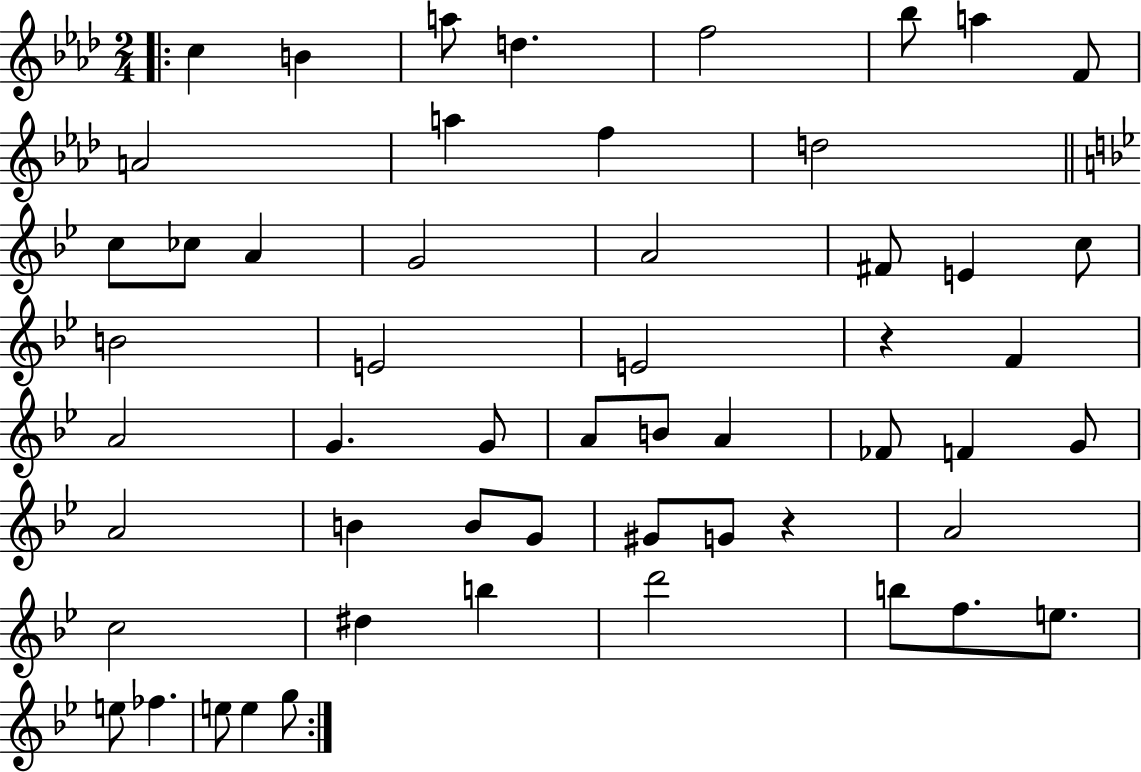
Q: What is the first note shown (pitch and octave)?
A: C5